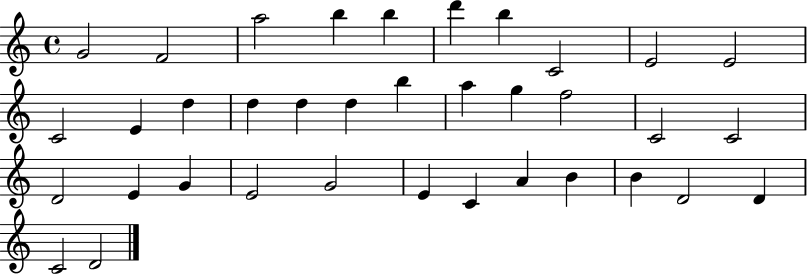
X:1
T:
M:C
L:1/8
K:C
G4 F4 | a4 b2 b2 | d'2 b2 C4 | E4 E4 |
C4 E2 d2 | d2 d2 d2 b2 | a2 g2 f4 | C4 C4 |
D4 E2 G2 | E4 G4 | E2 C2 A2 B2 | B2 D4 D2 |
C4 D4 |]